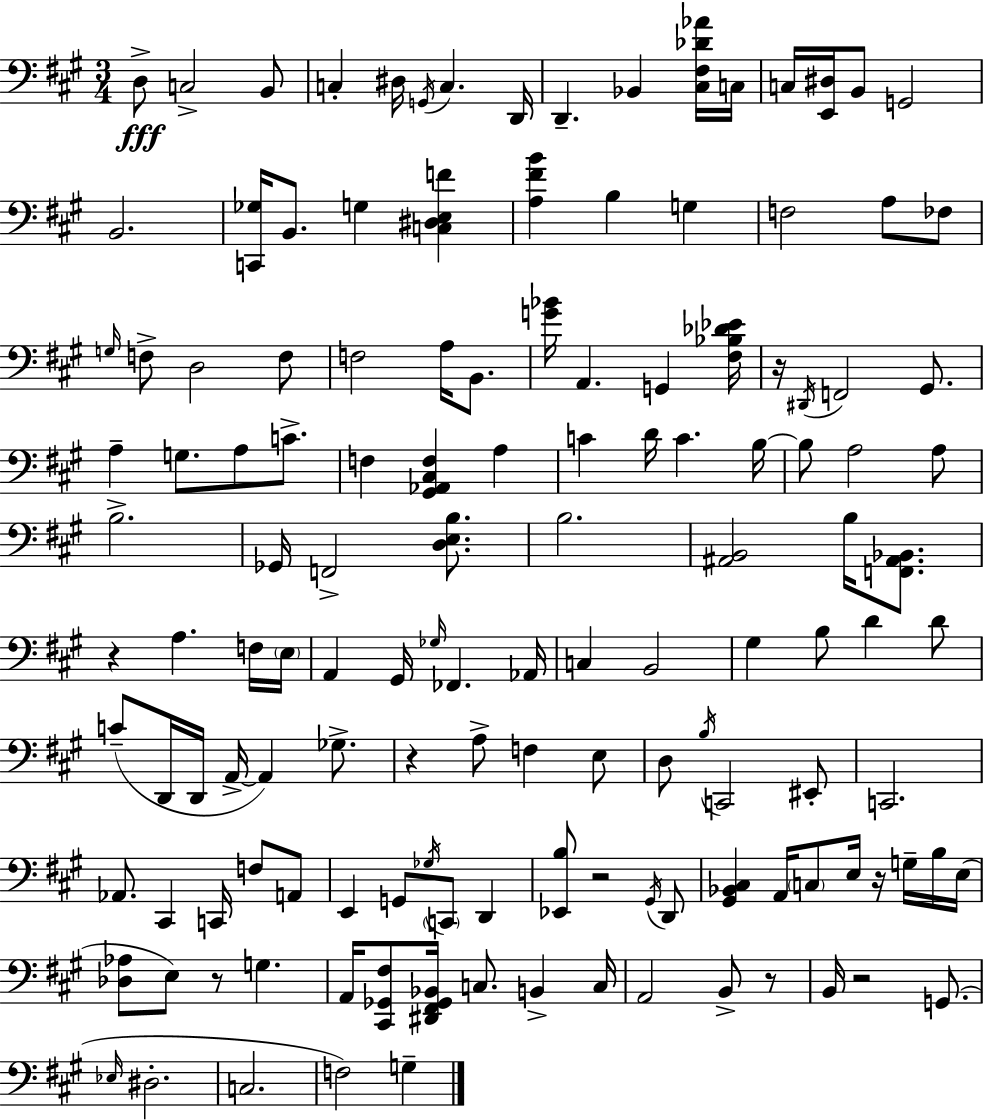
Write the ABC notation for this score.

X:1
T:
M:3/4
L:1/8
K:A clef=bass
!fff!!accent!D, !accent!=C,4 B,, | .=C,2 ^D,/2 {/=G,,/2} =C,3 =D,,/2 | !tenuto!D,,3 _B,,2 [C,F,_D_A]/2 =C,/2 | =C,/2 [E,,^D,]/2 B,, =G,,4 |
B,,6 | [=C,,_G,]/2 B,,3/2 =G,2 [=C,^D,E,=F]2 | [A,FB]2 B,2 =G,2 | =F,4 A, _F, |
{=G,/2} !accent!=F, D,4 =F, | =F,4 A,/2 B,,3/2 | [=G_B]/2 A,,3 =G,,2 [F,_B,_D_E]/2 | z/2 {/^D,,/2} =F,,4 G,,3/2 |
!tenuto!A,2 =G,3/2 A, !accent!=C3/2 | =F,2 [G,,_A,,C,=F,]2 =A,2 | =C2 D/2 =C3 B,/2- | B, A,4 A, |
!accent!B,6 | _G,,/2 !accent!=F,,4 [D,E,B,]3/2 | B,6 | [^A,,B,,]4 B,/2 [=F,,^A,,_B,,]3/2 |
z2 A,3 =F,/2 E,/2 | A,,2 G,,/2 {_G,/2} _F,,3 _A,,/2 | =C,2 B,,4 | G,2 B, D2 D |
(!tenuto!=C D,,/2 D,,/2 !accent!A,,/2- A,,2) !accent!_G,3/2 | z2 !accent!A, =F,2 E, | D, {/B,/2} =C,,4 .^E,, | =C,,6 |
_A,,3/2 C,,2 =C,,/2 =F, =A,, | E,,2 =G,, {/_G,/2} =C,, D,,2 | [_E,,B,] z4 {/G,,/2} D,, | [G,,_B,,C,]2 A,,/2 =C, E,/2 z/2 !tenuto!=G,/2 =B,/2 (E,/2 |
[_D,_A,] E,) z =G,3 | A,,/2 [C,,_G,,F,] [^D,,F,,_G,,_B,,]/2 =C,3/2 !accent!=B,,2 =C,/2 | A,,4 !accent!B,, z | B,,/2 z4 (=G,,3/2 |
{_E,/2} .^D,6 | =C,6 | =F,4) !tenuto!=G,2 |]